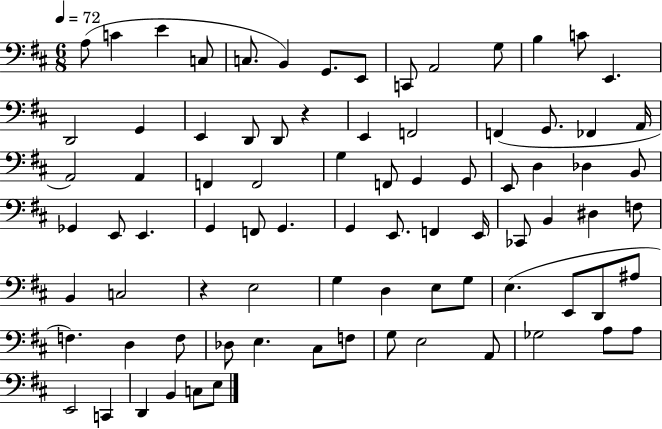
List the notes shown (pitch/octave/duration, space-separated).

A3/e C4/q E4/q C3/e C3/e. B2/q G2/e. E2/e C2/e A2/h G3/e B3/q C4/e E2/q. D2/h G2/q E2/q D2/e D2/e R/q E2/q F2/h F2/q G2/e. Fb2/q A2/s A2/h A2/q F2/q F2/h G3/q F2/e G2/q G2/e E2/e D3/q Db3/q B2/e Gb2/q E2/e E2/q. G2/q F2/e G2/q. G2/q E2/e. F2/q E2/s Cb2/e B2/q D#3/q F3/e B2/q C3/h R/q E3/h G3/q D3/q E3/e G3/e E3/q. E2/e D2/e A#3/e F3/q. D3/q F3/e Db3/e E3/q. C#3/e F3/e G3/e E3/h A2/e Gb3/h A3/e A3/e E2/h C2/q D2/q B2/q C3/e E3/e